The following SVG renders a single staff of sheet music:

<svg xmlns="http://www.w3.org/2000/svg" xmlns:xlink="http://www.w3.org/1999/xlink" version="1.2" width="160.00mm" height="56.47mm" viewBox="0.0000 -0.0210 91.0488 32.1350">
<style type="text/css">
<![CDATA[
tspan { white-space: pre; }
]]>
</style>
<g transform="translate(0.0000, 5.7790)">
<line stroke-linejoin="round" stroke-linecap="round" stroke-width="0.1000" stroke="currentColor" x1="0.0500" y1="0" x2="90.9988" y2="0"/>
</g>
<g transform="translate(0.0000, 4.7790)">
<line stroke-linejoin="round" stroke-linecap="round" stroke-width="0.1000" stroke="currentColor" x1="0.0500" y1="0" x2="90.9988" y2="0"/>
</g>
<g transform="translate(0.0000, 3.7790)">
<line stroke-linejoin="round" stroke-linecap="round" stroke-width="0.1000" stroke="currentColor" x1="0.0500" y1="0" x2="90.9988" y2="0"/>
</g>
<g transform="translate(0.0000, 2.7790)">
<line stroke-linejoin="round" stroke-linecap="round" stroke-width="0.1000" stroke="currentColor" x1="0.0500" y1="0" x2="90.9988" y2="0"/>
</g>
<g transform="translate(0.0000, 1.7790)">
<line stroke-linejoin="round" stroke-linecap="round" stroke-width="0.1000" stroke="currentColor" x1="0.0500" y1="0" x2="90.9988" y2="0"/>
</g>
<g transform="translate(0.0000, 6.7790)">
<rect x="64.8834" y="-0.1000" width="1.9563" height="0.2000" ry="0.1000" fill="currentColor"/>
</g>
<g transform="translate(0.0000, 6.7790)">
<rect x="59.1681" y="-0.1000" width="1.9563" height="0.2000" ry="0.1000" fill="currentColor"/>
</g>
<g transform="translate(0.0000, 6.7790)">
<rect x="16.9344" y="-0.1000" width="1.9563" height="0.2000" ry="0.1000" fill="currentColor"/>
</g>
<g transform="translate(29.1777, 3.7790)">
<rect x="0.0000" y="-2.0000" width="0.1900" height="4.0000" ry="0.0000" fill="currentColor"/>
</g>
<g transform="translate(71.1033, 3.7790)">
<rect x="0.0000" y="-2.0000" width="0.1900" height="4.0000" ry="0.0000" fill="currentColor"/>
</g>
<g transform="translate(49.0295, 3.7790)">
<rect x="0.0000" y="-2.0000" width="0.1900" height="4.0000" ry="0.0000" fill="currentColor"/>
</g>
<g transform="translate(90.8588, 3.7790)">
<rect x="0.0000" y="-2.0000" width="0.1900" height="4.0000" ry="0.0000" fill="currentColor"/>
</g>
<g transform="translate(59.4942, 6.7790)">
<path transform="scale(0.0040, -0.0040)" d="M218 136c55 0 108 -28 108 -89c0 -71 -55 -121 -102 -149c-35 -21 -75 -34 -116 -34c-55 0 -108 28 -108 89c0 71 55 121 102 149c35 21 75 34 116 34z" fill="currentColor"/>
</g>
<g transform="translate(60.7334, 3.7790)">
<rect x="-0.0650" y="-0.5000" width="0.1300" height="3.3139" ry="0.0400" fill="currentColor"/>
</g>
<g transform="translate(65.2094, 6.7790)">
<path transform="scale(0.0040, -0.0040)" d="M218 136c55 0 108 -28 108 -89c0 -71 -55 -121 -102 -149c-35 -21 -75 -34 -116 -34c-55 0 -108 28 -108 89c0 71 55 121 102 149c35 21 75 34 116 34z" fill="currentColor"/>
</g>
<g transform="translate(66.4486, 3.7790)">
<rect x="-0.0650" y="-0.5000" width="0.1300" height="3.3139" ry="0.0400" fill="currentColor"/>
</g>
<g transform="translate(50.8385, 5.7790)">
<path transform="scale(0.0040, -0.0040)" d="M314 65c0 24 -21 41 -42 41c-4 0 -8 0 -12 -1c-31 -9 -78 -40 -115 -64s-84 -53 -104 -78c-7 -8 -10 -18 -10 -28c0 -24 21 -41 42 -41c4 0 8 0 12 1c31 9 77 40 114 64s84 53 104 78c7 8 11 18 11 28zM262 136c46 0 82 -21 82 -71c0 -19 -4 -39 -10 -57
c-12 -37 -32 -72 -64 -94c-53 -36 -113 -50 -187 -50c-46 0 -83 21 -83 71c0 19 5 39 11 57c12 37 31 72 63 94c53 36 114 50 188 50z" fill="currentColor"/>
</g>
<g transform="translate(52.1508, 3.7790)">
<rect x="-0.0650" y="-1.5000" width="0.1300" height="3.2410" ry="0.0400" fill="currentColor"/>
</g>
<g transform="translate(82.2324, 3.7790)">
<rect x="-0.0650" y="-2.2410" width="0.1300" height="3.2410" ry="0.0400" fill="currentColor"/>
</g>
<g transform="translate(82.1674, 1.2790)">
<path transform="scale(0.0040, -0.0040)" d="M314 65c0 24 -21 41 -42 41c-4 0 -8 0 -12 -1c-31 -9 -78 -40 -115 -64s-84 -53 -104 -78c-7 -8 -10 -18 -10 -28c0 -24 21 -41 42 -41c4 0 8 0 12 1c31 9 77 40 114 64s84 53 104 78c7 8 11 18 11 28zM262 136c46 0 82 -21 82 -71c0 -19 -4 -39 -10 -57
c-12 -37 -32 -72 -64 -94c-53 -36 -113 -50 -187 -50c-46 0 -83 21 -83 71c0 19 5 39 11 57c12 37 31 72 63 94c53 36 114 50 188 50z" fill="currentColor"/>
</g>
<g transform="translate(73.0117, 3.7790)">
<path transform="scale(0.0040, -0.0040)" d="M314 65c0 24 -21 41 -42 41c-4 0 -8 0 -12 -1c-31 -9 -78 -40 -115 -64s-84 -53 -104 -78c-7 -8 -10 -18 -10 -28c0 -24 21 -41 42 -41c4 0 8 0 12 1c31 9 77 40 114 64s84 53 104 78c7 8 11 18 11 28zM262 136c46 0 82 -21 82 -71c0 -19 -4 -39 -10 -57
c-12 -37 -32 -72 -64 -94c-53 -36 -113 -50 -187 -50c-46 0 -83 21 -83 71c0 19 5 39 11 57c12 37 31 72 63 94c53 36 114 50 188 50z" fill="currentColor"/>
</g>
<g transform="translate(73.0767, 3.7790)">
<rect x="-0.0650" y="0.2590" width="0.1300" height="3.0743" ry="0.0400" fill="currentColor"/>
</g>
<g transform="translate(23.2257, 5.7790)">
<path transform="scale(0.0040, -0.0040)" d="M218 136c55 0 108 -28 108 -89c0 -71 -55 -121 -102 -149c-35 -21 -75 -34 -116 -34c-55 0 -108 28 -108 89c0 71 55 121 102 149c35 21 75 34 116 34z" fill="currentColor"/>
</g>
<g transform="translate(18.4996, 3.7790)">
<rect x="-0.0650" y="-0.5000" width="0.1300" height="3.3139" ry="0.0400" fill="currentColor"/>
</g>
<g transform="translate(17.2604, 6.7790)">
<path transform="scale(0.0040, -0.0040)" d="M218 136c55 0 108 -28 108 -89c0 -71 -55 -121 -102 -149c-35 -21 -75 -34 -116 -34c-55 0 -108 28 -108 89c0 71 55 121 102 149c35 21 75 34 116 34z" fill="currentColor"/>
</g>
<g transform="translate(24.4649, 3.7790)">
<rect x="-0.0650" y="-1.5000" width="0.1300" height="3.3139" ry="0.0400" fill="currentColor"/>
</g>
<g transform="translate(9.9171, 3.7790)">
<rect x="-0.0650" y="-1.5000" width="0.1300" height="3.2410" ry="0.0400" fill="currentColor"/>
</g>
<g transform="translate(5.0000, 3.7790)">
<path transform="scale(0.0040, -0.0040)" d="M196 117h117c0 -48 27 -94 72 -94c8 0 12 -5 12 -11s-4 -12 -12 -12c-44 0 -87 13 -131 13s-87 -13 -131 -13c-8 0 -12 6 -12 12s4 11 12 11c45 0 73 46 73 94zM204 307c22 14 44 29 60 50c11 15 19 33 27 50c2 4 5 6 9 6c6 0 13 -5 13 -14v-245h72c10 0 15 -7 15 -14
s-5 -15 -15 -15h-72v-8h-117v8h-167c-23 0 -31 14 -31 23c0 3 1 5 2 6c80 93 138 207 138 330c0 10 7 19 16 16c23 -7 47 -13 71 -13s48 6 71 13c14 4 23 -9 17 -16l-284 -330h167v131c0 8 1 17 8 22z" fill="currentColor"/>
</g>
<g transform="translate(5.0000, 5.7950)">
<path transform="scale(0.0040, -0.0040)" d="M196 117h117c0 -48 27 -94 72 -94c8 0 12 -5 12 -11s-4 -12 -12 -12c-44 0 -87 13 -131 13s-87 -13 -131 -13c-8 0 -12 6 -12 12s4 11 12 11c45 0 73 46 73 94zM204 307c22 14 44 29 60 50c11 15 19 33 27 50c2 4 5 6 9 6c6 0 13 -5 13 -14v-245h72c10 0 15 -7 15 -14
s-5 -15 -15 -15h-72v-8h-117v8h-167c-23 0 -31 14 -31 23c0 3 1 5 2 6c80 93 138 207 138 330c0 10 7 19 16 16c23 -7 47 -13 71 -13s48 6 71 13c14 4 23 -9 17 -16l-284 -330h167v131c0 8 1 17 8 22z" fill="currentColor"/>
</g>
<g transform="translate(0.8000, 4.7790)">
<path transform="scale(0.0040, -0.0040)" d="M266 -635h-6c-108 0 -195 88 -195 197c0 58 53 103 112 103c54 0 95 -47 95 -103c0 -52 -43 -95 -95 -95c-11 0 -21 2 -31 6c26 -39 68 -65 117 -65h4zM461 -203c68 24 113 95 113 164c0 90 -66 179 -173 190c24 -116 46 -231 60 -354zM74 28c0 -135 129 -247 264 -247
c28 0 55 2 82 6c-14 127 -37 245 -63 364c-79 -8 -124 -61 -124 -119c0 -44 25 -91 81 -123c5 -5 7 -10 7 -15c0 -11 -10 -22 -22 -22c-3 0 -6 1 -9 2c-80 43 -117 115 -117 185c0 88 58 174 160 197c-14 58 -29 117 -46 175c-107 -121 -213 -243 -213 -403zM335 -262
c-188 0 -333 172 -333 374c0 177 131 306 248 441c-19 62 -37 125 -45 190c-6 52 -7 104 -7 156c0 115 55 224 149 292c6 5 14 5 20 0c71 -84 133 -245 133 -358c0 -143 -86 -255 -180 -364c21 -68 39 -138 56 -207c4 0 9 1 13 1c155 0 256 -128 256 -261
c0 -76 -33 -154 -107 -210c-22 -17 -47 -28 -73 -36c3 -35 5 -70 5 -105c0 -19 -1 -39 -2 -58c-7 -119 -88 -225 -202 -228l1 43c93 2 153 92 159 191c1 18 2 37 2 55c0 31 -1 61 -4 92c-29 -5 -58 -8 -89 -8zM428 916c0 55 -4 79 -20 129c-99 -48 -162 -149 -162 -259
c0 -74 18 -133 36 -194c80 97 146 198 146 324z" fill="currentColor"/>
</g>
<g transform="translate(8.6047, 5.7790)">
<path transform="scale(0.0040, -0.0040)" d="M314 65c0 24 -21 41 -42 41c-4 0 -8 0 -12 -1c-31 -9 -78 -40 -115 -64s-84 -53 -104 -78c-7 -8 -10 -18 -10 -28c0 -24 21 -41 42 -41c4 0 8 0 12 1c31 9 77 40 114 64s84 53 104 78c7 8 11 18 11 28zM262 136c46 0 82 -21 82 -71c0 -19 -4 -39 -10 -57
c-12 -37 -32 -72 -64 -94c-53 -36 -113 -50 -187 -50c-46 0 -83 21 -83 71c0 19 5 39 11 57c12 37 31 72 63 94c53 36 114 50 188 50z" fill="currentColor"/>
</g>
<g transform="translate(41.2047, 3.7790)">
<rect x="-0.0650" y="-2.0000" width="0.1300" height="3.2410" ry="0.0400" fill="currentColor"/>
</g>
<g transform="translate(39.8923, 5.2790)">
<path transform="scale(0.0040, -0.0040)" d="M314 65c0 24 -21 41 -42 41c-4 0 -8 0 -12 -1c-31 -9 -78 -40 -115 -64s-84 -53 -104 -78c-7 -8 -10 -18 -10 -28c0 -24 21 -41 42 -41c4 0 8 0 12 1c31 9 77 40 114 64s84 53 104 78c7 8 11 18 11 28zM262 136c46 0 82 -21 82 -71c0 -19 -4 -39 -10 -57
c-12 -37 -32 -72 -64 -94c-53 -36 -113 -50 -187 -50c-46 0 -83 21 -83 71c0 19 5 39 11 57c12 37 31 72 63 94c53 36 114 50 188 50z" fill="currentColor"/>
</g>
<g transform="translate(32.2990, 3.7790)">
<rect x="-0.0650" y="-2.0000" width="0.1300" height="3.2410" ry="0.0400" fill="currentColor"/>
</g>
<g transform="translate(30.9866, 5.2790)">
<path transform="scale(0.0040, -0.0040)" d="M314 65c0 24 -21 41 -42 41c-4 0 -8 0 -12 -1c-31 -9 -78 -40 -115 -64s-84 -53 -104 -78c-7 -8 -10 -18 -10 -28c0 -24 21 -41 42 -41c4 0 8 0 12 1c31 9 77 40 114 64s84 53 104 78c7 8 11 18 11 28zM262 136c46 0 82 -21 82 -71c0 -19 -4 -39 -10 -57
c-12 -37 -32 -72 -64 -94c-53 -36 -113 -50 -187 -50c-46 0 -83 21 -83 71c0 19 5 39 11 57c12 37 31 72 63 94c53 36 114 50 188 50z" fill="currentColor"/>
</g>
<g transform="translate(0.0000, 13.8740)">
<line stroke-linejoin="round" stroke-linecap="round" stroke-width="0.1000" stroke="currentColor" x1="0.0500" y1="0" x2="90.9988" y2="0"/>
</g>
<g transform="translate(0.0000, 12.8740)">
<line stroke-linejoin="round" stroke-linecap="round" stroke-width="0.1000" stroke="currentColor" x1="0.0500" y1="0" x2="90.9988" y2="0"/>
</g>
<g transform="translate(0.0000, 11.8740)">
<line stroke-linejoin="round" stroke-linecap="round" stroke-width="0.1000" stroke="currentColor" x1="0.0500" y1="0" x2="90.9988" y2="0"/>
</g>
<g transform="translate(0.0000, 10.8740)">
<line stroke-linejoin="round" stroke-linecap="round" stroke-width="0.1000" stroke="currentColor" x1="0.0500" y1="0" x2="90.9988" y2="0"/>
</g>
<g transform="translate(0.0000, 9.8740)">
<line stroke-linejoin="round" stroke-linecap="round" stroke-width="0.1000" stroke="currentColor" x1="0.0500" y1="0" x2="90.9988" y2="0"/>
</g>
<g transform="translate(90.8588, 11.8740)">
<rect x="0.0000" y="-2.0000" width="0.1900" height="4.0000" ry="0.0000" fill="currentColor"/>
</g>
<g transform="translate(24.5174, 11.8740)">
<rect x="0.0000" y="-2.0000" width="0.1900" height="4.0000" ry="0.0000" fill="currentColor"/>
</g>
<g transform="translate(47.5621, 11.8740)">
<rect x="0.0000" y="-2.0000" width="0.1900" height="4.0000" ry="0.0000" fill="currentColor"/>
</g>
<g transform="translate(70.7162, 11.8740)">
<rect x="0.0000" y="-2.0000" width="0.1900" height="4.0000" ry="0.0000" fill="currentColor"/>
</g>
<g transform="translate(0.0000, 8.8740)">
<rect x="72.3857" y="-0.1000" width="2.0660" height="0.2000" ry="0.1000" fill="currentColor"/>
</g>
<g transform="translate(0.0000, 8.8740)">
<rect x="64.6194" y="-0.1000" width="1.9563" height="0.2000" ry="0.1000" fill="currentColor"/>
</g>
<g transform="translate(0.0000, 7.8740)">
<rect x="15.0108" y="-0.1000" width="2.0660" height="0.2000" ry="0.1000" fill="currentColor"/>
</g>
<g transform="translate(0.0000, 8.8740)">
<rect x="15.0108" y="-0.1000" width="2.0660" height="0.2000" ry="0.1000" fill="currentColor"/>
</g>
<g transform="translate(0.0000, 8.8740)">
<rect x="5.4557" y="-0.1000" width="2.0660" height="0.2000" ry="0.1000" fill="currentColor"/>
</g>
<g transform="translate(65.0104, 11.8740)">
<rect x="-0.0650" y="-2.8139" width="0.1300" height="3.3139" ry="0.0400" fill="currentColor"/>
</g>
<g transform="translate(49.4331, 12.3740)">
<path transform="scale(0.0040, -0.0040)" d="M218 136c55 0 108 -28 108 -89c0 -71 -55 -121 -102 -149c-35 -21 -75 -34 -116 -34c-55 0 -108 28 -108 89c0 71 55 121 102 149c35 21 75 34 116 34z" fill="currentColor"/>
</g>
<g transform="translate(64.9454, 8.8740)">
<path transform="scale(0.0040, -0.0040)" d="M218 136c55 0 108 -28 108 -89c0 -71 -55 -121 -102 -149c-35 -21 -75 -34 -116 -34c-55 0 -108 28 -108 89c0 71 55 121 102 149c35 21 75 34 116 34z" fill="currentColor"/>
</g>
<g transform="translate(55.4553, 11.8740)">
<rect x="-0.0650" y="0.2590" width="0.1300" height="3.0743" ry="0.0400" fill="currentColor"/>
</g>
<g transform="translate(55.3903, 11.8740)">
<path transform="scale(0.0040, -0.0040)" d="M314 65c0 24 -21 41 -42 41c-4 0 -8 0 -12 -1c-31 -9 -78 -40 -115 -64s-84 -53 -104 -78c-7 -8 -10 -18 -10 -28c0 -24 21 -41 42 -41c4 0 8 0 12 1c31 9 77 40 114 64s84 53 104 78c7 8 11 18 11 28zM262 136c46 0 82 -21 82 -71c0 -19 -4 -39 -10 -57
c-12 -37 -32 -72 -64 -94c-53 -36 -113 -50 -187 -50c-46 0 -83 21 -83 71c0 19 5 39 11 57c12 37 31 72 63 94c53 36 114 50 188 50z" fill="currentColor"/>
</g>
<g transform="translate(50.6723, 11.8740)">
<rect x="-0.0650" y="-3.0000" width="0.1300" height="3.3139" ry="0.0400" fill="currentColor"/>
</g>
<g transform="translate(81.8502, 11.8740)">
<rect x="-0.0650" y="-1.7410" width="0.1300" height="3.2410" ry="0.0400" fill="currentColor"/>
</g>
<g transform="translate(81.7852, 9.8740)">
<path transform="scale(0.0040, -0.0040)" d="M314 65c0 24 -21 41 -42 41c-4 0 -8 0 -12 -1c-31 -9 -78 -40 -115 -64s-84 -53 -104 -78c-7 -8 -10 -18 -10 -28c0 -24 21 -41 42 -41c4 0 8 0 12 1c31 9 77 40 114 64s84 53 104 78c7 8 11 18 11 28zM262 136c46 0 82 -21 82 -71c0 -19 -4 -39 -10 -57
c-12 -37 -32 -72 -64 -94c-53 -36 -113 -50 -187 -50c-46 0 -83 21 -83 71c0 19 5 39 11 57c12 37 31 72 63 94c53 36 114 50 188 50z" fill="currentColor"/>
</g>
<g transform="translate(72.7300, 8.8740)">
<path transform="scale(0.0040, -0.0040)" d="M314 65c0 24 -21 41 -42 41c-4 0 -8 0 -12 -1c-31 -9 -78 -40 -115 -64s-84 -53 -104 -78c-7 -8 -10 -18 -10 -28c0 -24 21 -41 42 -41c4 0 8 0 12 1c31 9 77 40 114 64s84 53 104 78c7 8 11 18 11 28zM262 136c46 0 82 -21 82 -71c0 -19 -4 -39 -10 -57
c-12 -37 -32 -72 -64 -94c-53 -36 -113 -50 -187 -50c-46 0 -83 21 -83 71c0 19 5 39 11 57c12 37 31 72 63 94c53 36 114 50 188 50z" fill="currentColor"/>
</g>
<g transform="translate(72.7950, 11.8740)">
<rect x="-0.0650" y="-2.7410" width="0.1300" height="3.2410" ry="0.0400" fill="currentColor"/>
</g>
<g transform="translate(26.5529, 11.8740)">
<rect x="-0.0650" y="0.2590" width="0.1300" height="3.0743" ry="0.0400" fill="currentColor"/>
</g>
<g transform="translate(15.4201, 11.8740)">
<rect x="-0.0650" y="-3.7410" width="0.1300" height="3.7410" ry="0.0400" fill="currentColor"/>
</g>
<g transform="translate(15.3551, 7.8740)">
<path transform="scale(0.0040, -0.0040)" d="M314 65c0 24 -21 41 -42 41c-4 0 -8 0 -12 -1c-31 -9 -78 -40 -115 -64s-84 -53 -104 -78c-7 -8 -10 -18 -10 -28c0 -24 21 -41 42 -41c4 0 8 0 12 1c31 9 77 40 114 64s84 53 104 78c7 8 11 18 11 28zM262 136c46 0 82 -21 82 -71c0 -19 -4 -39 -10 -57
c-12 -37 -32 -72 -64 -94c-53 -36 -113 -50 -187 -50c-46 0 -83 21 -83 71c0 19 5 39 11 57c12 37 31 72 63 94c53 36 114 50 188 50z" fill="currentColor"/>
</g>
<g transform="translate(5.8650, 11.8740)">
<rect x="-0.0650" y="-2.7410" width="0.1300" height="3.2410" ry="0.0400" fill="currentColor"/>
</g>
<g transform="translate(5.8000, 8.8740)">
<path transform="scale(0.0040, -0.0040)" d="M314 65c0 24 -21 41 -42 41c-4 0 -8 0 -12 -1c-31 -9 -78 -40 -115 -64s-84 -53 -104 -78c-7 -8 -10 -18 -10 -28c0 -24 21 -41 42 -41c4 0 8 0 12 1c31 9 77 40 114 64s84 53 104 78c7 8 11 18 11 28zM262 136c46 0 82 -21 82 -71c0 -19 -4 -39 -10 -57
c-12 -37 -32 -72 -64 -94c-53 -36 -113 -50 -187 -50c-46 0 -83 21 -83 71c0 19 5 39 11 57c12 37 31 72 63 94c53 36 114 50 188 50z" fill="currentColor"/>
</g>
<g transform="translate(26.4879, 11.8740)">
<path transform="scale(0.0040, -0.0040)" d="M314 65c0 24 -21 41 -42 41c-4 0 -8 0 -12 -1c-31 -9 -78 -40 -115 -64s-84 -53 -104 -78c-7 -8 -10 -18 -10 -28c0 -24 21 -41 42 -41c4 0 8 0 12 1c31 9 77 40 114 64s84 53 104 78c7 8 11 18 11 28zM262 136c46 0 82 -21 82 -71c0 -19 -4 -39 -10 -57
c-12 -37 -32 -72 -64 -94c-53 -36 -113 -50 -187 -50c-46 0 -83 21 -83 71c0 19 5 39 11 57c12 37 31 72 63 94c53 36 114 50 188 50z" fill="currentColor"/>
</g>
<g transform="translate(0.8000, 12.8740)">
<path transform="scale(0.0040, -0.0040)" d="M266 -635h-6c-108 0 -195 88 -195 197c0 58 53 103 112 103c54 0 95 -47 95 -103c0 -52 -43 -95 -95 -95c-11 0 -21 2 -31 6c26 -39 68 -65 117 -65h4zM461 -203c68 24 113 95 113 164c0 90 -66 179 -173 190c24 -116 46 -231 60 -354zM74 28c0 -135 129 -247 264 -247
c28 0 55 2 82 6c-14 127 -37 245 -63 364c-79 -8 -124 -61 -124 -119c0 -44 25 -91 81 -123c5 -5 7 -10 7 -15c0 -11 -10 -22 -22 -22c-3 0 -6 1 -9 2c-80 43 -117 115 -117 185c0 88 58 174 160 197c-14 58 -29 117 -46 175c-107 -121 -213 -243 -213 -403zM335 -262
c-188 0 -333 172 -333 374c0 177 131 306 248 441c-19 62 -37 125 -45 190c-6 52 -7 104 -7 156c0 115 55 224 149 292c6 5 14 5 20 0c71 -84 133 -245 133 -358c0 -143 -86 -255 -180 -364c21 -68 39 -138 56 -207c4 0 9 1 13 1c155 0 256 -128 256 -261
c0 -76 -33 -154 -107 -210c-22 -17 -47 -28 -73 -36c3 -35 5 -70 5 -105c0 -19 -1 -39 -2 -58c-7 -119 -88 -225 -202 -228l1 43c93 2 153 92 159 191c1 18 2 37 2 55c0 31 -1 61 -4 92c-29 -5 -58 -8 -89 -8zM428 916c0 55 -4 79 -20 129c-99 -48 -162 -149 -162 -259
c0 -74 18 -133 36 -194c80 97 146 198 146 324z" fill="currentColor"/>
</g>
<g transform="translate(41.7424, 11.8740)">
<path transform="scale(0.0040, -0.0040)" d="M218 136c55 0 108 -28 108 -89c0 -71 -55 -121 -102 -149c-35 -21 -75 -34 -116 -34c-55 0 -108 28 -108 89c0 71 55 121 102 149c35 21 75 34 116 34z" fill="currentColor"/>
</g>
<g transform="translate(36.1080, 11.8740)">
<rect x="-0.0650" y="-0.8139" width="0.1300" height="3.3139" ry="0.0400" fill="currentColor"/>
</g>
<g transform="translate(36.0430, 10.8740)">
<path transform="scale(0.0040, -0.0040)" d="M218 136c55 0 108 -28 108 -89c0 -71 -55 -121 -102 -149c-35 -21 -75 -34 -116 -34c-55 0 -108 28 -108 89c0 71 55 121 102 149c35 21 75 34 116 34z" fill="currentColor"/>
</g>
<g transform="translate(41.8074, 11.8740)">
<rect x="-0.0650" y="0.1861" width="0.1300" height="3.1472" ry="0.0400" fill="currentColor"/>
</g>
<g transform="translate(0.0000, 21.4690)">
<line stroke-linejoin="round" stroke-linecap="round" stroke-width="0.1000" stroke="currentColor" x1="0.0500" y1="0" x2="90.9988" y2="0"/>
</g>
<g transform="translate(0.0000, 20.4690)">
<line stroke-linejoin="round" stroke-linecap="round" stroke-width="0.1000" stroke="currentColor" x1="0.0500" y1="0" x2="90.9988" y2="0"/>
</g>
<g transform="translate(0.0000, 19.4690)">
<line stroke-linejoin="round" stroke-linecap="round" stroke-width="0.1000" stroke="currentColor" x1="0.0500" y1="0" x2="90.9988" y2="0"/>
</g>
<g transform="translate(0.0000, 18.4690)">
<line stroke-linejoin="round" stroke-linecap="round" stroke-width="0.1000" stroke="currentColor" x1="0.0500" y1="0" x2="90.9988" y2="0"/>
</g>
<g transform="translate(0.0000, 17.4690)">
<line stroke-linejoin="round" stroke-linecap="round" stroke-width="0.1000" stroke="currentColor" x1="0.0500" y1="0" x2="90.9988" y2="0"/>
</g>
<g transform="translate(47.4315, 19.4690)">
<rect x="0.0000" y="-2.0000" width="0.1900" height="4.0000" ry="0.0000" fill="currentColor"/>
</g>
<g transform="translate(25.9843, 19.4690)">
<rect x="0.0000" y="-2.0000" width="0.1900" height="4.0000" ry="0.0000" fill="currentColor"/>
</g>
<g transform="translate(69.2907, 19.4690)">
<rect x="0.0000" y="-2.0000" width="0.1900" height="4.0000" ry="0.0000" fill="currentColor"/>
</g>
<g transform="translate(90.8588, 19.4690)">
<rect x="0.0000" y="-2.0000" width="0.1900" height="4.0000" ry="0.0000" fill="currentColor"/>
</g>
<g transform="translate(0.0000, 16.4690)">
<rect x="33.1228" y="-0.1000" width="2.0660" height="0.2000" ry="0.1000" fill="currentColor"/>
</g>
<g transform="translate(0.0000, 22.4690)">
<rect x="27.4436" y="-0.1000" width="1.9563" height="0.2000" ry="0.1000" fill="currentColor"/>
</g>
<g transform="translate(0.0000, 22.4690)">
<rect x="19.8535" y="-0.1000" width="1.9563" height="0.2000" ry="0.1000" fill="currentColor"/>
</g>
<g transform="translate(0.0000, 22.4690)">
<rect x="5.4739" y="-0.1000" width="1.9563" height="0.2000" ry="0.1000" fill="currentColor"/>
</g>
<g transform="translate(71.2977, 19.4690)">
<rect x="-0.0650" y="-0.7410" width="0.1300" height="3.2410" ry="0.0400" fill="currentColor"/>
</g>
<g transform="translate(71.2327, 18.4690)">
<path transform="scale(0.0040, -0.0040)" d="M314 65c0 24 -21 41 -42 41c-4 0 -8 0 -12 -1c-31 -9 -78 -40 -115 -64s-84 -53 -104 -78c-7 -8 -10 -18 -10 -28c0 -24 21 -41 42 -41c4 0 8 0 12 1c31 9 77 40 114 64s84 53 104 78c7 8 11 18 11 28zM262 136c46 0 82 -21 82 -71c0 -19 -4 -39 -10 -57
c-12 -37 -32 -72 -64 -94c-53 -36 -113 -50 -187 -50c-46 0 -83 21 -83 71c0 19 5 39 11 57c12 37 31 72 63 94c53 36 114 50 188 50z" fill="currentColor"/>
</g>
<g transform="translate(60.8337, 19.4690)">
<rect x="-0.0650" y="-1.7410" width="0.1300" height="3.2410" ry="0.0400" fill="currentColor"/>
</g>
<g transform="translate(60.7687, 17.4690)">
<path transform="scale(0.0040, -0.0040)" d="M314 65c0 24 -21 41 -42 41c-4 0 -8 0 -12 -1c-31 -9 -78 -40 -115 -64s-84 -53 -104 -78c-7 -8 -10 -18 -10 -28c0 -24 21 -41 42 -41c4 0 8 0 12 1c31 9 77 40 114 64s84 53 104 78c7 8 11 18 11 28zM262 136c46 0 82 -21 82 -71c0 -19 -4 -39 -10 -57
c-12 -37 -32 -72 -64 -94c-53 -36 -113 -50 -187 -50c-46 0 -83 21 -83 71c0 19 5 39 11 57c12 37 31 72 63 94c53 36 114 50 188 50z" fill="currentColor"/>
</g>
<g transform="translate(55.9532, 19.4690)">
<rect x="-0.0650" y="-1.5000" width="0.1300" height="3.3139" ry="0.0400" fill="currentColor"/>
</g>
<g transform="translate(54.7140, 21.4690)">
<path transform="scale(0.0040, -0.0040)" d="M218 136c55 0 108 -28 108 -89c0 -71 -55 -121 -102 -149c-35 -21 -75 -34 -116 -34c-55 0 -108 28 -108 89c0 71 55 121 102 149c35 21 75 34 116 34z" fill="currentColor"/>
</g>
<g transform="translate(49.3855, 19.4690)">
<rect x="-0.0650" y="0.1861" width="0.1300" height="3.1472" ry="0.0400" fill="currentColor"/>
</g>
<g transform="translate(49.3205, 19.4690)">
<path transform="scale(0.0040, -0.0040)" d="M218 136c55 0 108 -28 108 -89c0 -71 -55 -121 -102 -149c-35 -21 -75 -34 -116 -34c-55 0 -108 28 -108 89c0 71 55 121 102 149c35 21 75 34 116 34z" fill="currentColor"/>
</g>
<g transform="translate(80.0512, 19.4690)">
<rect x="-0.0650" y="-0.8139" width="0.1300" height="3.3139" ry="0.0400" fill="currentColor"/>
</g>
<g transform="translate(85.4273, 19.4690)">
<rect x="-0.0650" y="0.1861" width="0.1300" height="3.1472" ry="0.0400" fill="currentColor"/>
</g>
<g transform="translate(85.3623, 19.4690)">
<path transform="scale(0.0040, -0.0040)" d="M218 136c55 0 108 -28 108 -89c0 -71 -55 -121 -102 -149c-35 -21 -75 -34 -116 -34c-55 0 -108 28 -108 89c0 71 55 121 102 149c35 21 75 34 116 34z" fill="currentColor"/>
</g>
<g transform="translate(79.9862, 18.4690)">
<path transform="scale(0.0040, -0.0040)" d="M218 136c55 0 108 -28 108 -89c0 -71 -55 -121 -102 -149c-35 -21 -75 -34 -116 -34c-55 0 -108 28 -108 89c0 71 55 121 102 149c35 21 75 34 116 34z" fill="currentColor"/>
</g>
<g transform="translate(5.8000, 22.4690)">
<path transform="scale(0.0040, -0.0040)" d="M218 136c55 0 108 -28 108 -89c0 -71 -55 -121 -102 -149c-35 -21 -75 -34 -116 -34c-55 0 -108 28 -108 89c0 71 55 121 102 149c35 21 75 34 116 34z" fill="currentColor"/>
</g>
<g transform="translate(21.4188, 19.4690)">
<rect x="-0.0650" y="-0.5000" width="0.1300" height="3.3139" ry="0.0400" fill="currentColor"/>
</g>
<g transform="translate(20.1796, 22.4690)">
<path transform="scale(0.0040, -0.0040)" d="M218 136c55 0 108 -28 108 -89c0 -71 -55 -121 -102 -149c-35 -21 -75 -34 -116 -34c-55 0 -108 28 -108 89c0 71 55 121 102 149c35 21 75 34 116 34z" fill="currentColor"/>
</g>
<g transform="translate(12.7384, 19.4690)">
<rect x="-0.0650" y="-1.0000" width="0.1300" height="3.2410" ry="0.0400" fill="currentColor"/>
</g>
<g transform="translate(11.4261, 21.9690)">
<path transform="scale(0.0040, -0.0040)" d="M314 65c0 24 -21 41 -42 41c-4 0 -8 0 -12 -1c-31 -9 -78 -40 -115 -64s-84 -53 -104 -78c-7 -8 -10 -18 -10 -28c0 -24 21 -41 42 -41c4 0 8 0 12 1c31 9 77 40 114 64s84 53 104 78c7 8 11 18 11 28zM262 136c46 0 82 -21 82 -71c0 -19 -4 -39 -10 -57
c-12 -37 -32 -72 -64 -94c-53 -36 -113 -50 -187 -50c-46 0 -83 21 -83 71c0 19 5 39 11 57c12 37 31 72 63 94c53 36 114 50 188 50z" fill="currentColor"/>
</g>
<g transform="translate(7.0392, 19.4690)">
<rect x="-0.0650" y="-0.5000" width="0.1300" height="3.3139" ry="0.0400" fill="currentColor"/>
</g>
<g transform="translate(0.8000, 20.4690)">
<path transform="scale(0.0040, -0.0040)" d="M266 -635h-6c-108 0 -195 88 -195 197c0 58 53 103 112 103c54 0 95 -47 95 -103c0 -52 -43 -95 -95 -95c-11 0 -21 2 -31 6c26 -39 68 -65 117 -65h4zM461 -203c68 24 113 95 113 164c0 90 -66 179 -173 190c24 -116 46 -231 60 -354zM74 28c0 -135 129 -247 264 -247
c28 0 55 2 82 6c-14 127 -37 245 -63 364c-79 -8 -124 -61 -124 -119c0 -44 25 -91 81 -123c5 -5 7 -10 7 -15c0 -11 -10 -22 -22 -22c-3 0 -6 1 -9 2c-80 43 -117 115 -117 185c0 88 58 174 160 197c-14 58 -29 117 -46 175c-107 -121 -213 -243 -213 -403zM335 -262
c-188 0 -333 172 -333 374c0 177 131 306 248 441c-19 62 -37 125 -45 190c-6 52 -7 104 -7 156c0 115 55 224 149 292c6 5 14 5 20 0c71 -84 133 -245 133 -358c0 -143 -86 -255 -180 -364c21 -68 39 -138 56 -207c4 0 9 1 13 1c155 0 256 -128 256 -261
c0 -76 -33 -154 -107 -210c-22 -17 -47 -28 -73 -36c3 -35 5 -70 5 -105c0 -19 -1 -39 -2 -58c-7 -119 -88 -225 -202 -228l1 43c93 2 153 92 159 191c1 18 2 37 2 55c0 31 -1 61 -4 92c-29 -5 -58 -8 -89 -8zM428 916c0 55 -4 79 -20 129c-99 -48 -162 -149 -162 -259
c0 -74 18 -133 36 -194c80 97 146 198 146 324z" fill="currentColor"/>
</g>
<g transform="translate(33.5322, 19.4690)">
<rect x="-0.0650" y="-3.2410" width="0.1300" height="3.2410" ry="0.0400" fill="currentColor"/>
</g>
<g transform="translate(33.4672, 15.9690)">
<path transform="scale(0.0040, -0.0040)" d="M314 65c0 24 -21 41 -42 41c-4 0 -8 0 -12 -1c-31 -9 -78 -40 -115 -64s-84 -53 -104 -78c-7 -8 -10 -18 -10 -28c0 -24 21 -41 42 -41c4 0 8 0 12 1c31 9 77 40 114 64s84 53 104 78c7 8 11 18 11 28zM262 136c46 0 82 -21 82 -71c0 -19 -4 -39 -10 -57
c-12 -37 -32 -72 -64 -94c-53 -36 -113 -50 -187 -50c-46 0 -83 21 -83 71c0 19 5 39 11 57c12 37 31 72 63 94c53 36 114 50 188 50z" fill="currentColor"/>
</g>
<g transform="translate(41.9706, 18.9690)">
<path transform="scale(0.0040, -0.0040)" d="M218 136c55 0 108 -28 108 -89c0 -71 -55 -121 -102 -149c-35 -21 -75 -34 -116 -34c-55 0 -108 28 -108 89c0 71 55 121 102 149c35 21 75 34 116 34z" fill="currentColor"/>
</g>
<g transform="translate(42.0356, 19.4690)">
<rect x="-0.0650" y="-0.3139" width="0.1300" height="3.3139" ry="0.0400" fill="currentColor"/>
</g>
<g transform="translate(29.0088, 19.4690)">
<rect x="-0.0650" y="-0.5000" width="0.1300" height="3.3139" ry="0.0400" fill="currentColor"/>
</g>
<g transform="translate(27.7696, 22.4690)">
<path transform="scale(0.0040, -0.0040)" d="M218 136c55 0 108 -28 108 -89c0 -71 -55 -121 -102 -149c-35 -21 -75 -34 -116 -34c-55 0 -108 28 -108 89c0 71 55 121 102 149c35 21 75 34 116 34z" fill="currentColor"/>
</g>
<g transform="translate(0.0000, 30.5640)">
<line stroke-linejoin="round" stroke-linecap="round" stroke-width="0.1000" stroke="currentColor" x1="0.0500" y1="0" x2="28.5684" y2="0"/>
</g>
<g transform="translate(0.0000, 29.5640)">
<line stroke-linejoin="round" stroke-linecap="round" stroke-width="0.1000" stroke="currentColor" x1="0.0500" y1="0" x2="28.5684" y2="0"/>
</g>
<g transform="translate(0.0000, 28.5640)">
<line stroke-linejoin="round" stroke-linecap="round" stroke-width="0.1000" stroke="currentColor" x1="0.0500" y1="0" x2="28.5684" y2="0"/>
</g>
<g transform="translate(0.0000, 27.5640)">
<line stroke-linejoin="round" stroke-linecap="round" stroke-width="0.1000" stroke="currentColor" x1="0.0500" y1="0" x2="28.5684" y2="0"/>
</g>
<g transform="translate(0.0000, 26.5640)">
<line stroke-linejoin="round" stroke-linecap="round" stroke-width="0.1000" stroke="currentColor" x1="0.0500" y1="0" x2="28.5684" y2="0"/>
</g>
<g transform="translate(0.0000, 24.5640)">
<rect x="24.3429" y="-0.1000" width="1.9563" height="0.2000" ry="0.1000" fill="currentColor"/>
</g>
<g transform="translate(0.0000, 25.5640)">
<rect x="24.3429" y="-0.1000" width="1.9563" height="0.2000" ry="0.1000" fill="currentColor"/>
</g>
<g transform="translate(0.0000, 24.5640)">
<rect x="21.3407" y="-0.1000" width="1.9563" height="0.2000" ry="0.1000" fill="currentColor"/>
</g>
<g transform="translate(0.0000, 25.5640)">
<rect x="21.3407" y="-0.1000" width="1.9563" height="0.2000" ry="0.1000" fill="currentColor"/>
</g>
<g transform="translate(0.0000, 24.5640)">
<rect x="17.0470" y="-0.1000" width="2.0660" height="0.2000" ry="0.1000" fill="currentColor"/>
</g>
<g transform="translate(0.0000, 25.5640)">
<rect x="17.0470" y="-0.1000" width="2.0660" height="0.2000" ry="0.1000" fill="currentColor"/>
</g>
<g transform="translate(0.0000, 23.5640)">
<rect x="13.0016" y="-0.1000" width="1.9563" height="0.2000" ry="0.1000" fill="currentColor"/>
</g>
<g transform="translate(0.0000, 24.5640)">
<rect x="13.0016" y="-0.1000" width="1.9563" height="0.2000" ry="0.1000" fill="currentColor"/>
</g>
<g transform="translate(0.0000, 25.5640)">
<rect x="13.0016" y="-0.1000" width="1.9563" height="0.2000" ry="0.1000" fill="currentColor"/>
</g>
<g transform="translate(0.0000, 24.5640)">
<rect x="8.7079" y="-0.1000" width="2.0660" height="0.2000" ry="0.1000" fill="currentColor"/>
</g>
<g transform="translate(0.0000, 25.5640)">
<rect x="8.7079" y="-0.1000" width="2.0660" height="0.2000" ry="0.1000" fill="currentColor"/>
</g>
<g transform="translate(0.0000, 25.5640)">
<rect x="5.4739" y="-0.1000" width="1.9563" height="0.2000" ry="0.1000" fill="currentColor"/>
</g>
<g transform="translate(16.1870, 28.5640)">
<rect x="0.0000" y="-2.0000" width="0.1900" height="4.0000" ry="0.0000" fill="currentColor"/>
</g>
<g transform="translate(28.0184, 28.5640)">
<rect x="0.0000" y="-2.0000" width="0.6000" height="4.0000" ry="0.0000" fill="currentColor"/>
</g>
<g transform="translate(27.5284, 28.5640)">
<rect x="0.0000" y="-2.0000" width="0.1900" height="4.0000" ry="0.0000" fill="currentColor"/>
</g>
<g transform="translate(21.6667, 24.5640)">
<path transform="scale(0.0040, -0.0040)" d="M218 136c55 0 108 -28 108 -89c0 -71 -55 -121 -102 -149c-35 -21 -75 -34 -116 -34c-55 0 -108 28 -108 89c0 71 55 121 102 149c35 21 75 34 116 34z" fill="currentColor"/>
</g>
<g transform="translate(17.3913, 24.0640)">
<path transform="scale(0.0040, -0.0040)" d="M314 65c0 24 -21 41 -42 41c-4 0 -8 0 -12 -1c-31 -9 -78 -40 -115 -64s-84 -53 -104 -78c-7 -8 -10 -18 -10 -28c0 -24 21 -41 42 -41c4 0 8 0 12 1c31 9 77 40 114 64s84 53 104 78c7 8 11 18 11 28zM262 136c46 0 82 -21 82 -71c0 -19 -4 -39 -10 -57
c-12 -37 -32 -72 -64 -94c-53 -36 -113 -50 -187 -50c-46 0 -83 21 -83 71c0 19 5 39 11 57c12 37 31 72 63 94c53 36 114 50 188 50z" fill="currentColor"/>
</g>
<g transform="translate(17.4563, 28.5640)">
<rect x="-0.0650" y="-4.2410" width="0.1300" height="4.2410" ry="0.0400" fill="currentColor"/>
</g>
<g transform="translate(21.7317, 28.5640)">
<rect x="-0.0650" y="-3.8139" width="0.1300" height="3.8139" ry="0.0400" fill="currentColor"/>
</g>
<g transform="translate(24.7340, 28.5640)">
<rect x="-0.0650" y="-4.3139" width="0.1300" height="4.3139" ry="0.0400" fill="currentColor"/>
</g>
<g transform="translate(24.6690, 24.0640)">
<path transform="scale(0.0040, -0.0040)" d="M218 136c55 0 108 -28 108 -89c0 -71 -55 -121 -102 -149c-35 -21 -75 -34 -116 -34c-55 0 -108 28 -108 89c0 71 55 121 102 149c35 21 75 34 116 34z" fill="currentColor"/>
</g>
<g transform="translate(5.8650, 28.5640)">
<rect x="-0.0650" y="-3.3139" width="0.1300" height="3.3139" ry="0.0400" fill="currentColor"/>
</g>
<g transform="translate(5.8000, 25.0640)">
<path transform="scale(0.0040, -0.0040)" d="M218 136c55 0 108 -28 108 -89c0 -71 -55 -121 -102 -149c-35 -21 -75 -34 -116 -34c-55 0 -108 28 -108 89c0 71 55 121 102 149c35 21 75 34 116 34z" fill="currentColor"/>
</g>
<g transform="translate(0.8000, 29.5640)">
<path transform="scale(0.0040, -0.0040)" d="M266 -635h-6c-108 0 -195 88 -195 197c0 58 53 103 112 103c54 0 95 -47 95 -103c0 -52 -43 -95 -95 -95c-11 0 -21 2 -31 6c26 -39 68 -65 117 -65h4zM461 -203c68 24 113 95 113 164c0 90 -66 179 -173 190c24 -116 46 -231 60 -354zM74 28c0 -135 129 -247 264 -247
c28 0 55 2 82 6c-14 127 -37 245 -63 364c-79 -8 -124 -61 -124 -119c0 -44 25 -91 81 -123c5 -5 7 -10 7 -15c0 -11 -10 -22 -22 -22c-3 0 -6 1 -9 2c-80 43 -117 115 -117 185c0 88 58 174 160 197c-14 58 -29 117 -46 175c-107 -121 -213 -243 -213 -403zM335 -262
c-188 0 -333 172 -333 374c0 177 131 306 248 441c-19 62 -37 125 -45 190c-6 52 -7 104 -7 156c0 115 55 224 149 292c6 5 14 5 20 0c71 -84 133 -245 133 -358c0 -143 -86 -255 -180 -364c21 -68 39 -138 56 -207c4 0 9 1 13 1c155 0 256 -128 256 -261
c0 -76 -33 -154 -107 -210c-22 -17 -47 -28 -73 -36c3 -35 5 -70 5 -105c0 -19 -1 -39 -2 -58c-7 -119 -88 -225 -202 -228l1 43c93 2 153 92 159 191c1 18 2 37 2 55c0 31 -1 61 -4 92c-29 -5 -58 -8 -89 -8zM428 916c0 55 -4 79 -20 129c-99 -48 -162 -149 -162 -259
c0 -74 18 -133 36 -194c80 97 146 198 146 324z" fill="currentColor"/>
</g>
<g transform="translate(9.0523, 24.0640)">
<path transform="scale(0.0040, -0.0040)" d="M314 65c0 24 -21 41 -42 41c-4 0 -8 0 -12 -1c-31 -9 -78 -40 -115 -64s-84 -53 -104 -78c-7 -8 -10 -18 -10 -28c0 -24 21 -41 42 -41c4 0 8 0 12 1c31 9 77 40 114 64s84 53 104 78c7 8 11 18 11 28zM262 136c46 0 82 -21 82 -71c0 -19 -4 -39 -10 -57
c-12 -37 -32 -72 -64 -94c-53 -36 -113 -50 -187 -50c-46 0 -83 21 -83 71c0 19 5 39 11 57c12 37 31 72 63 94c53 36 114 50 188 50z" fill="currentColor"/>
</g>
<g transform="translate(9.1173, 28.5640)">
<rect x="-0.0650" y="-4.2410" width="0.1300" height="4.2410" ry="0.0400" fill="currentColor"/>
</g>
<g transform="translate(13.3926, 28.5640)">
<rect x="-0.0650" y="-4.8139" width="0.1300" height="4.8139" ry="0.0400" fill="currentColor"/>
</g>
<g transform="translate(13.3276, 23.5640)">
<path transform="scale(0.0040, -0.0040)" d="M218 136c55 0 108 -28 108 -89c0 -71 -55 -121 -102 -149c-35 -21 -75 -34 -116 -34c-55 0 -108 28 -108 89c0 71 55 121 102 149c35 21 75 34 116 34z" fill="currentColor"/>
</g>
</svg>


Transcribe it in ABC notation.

X:1
T:
M:4/4
L:1/8
K:C
E4 C2 E2 | F4 F4 | E4 C2 C2 | B4 g4 |
a4 c'4 | B4 d2 B2 | A2 B4 a2 | a4 f4 |
C2 D4 C2 | C2 b4 c2 | B2 E2 f4 | d4 d2 B2 |
b2 d'4 e'2 | d'4 c'2 d'2 |]